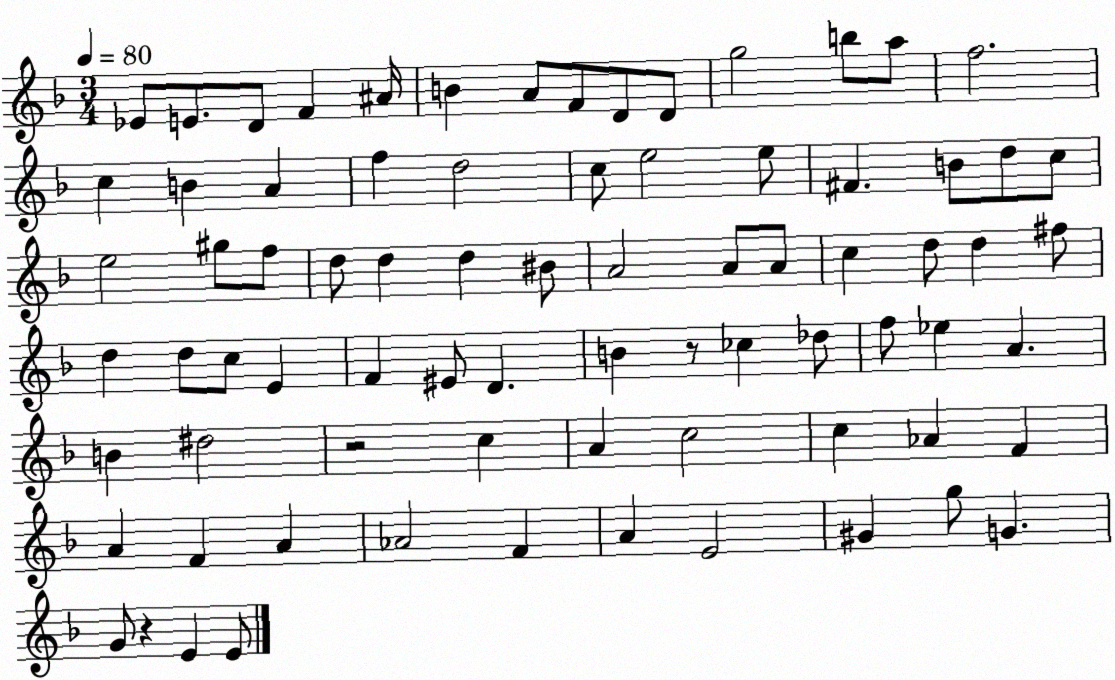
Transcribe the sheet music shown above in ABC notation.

X:1
T:
M:3/4
L:1/8
Q:1/4=80
K:F
_E =E3/2 D F2 ^A/2 | =B2 A F D D | g4 =b a | f6 |
c2 =B2 A2 | f2 d4 | c e4 e | ^F3 =B d c |
e4 ^g f | d d2 d2 ^B | A4 A A | c2 d d2 ^f |
d2 d c E2 | F2 ^E D3 | =B2 z _c2 _d | f _e2 A3 |
=B2 ^d4 | z4 c2 | A2 c4 | c2 _A2 F2 |
A2 F2 A2 | _A4 F2 | A2 E4 | ^G2 =g =G3 |
G z2 E2 E |]